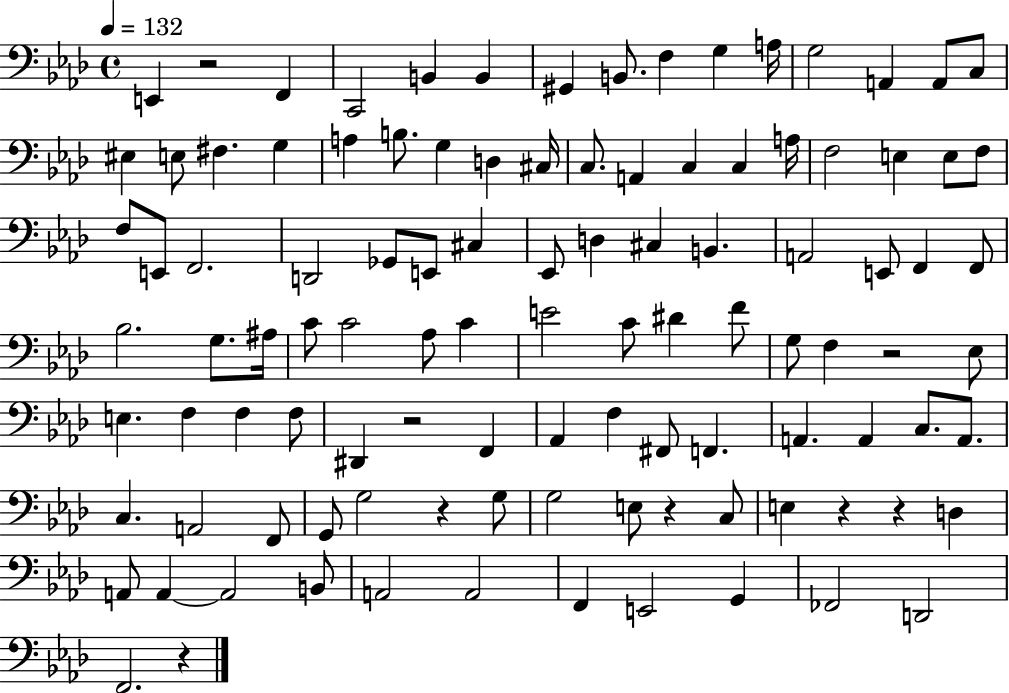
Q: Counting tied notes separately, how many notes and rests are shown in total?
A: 106